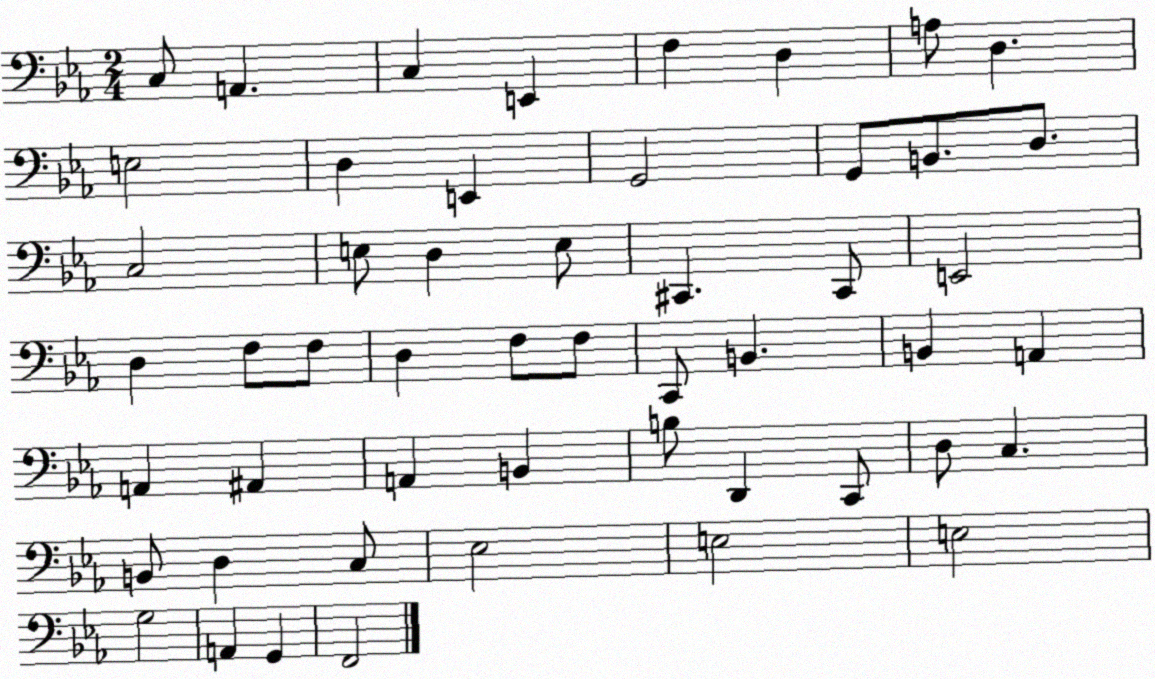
X:1
T:
M:2/4
L:1/8
K:Eb clef=bass
C, =A,,3 | C,2 =E,,2 | F,2 D,2 | =A, D,3 |
=E,4 | D,2 =E,,2 | G,,4 | G,, =B,,3/2 D,3/2 |
C,4 | =E, D,2 =E, | ^C,,3 ^C,, | =E,,4 |
D,2 F, F, | D,2 F, F, | C,, =B,,3 | =B,,2 =A,,2 |
=A,,2 ^A,,2 | =A,,2 =B,,2 | =B, D,,2 C,, | D, C,3 |
=B,, D,2 C, | E,4 | =E,4 | =E,4 |
G,4 | =A,,2 G,,2 | F,,4 |]